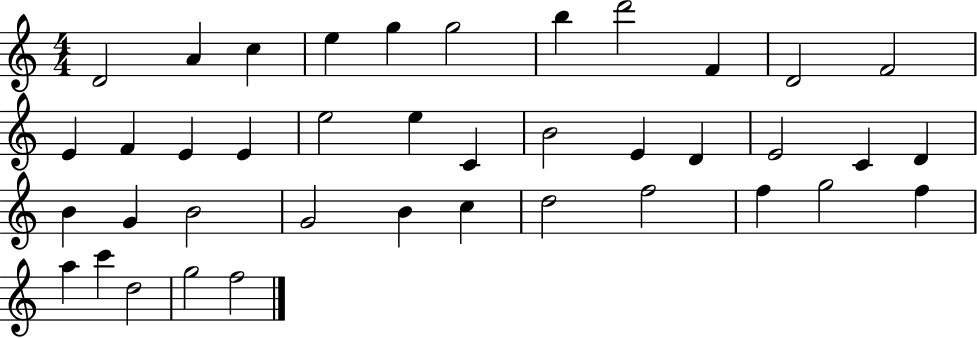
D4/h A4/q C5/q E5/q G5/q G5/h B5/q D6/h F4/q D4/h F4/h E4/q F4/q E4/q E4/q E5/h E5/q C4/q B4/h E4/q D4/q E4/h C4/q D4/q B4/q G4/q B4/h G4/h B4/q C5/q D5/h F5/h F5/q G5/h F5/q A5/q C6/q D5/h G5/h F5/h